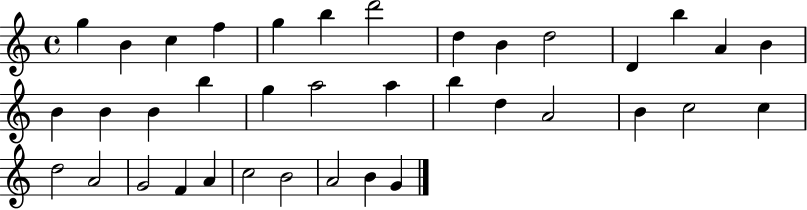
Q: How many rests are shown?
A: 0